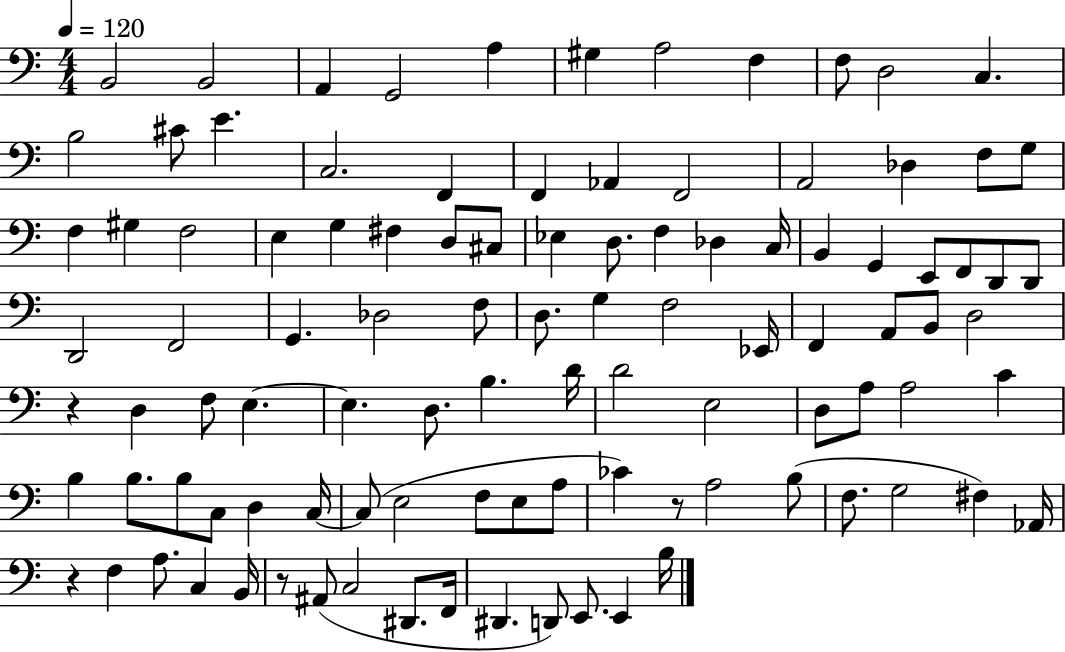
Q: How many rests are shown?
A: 4